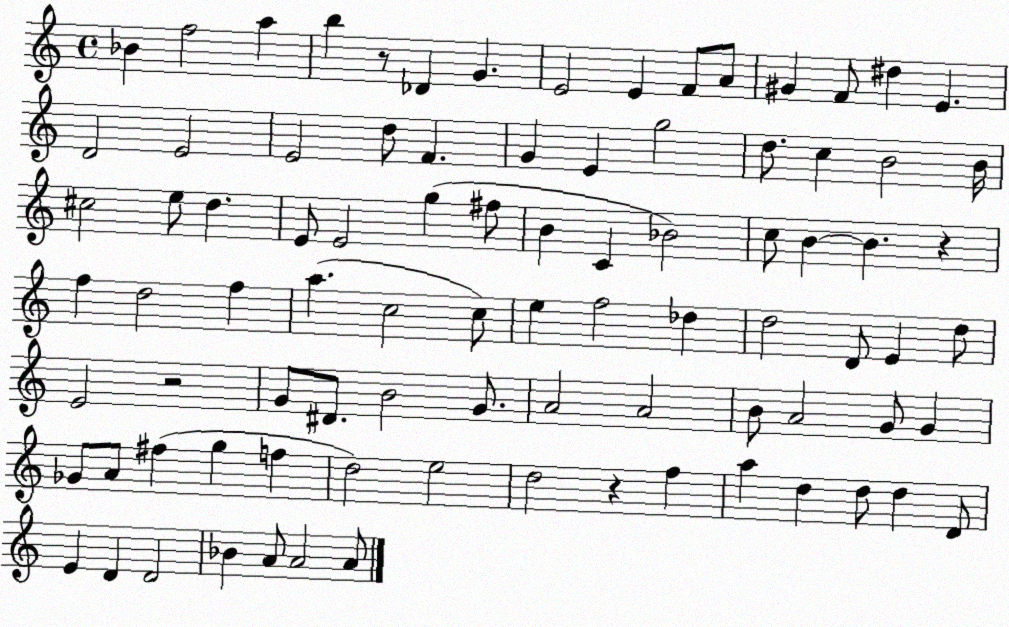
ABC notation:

X:1
T:
M:C
L:1/8
K:C
_B2 f4 a2 | b2 z _D2 G3 | E4 E2 F A | ^G2 F ^d2 E3 |
D4 E4 | E4 d F3 | G2 E2 g4 | d3/2 c2 B4 B/2 |
^c4 e d3 | E E4 (g2 ^f | B2 C2 _B4) | c B2- B3 z2 |
f2 d4 f2 | (a3 c4 c) | e2 f4 _d2 | d4 D E2 d |
E4 z4 | G ^D3/2 B4 G3/2 | A4 A4 | B A4 G G2 |
_G A (^f2 =g2 =f2 | d4) e4 | d4 z2 f2 | a2 d2 d d2 D |
E2 D2 D4 | _B2 A A4 A |]